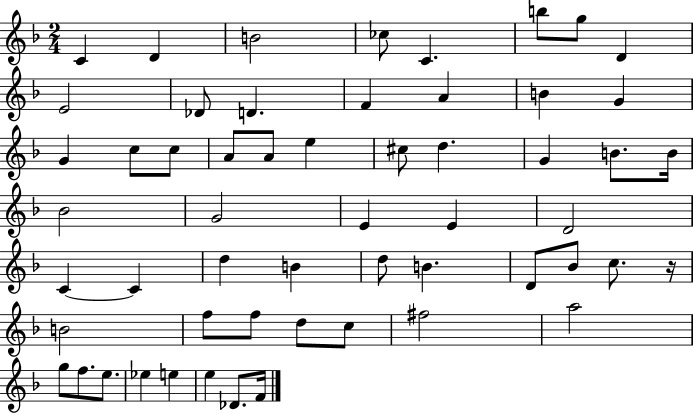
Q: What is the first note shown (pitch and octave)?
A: C4